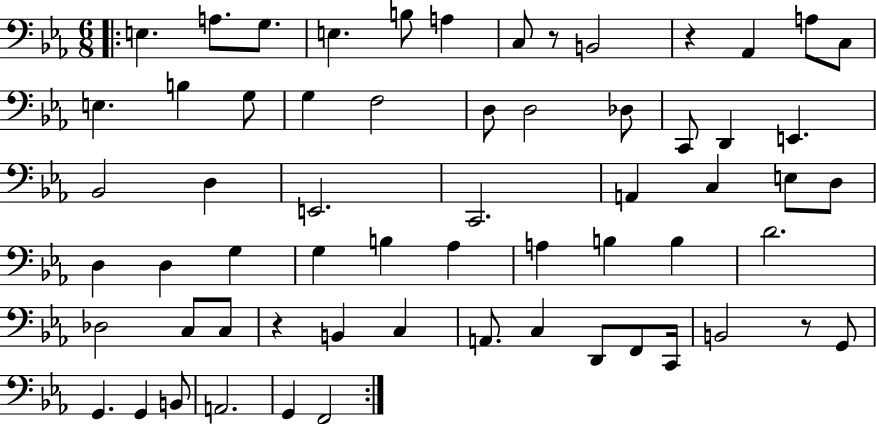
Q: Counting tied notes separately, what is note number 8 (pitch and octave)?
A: B2